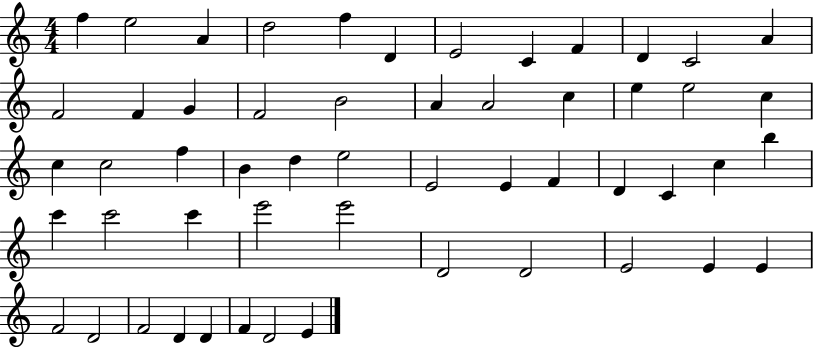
X:1
T:
M:4/4
L:1/8
K:C
f2 e4 A2 | d4 f2 D2 | E4 C2 F2 | D2 C4 A2 |
F4 F2 G2 | F4 B4 | A2 A4 c2 | e2 e4 c2 |
c2 c4 f2 | B2 d2 e4 | E4 E2 F2 | D2 C2 c2 b2 |
c'2 c'4 c'2 | e'4 e'4 | D4 D4 | E4 E2 E2 |
F4 D4 | F4 D2 D2 | F2 D4 E2 |]